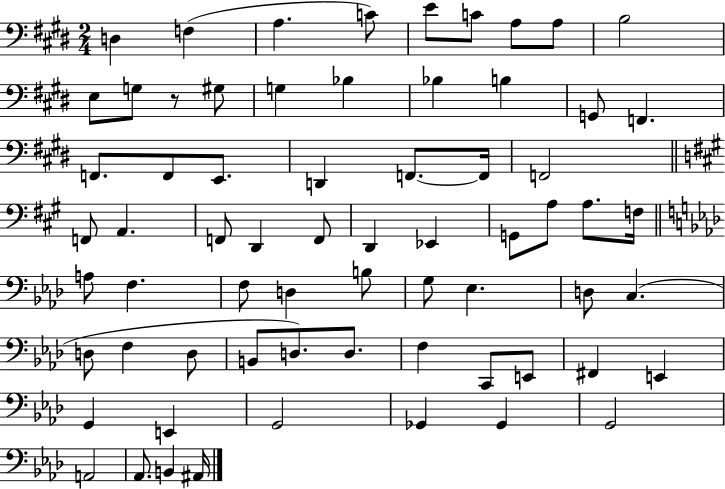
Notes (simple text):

D3/q F3/q A3/q. C4/e E4/e C4/e A3/e A3/e B3/h E3/e G3/e R/e G#3/e G3/q Bb3/q Bb3/q B3/q G2/e F2/q. F2/e. F2/e E2/e. D2/q F2/e. F2/s F2/h F2/e A2/q. F2/e D2/q F2/e D2/q Eb2/q G2/e A3/e A3/e. F3/s A3/e F3/q. F3/e D3/q B3/e G3/e Eb3/q. D3/e C3/q. D3/e F3/q D3/e B2/e D3/e. D3/e. F3/q C2/e E2/e F#2/q E2/q G2/q E2/q G2/h Gb2/q Gb2/q G2/h A2/h Ab2/e. B2/q A#2/s